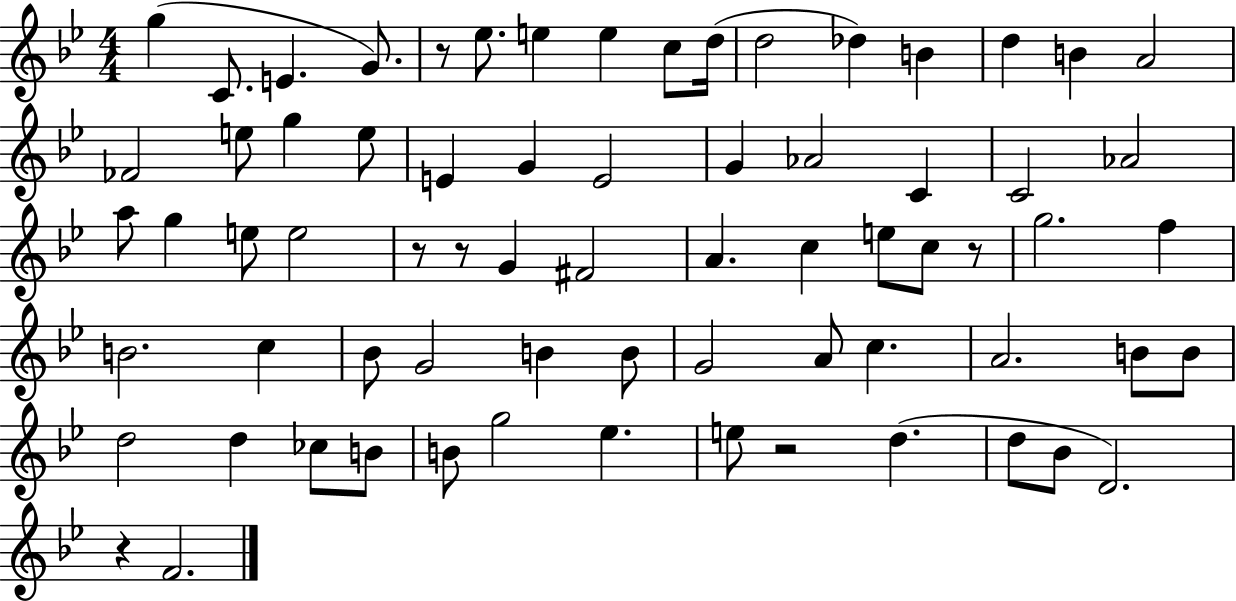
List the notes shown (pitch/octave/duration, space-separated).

G5/q C4/e. E4/q. G4/e. R/e Eb5/e. E5/q E5/q C5/e D5/s D5/h Db5/q B4/q D5/q B4/q A4/h Fb4/h E5/e G5/q E5/e E4/q G4/q E4/h G4/q Ab4/h C4/q C4/h Ab4/h A5/e G5/q E5/e E5/h R/e R/e G4/q F#4/h A4/q. C5/q E5/e C5/e R/e G5/h. F5/q B4/h. C5/q Bb4/e G4/h B4/q B4/e G4/h A4/e C5/q. A4/h. B4/e B4/e D5/h D5/q Cb5/e B4/e B4/e G5/h Eb5/q. E5/e R/h D5/q. D5/e Bb4/e D4/h. R/q F4/h.